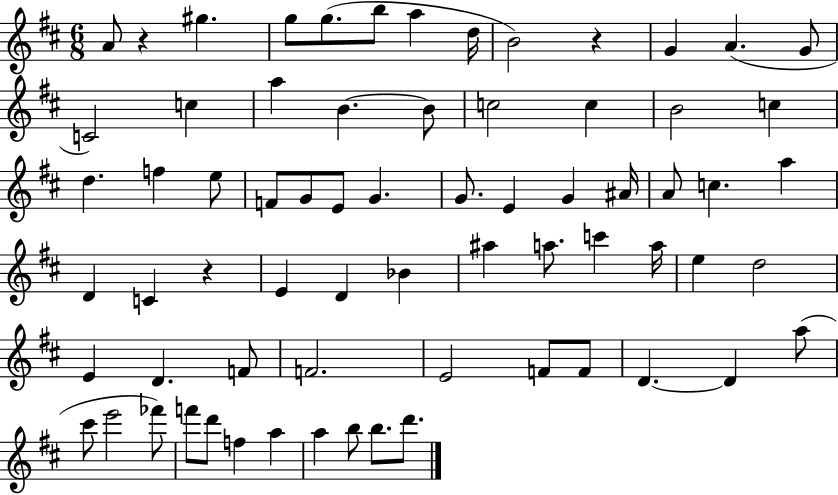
X:1
T:
M:6/8
L:1/8
K:D
A z2 ^g3 | g (g3/2 b a2 d/2 | B4) z2 | G2 (A3 G |
=C4) =c2 | a2 B3- B | =c4 =c2 | B4 =c2 |
d3 =f2 e | =F G E G3 | G3/2 E2 G2 ^A/2 | A =c3 a2 |
D2 =C2 z2 | E2 D2 _B2 | ^a2 =a3/2 =c'2 =a/2 | e2 d4 |
E2 D3 =F | =F6 | E4 =F =F | D3- D2 (a |
c' e'4 _f') | =f' d' =f2 a2 | a2 b b3/2 d'3/2 |]